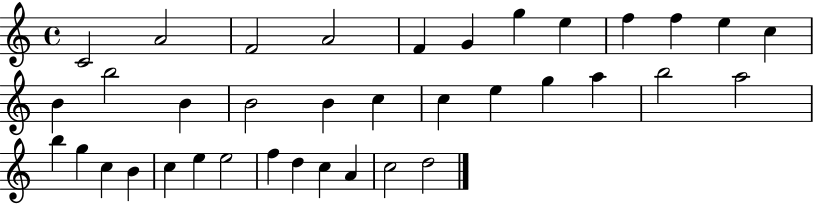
{
  \clef treble
  \time 4/4
  \defaultTimeSignature
  \key c \major
  c'2 a'2 | f'2 a'2 | f'4 g'4 g''4 e''4 | f''4 f''4 e''4 c''4 | \break b'4 b''2 b'4 | b'2 b'4 c''4 | c''4 e''4 g''4 a''4 | b''2 a''2 | \break b''4 g''4 c''4 b'4 | c''4 e''4 e''2 | f''4 d''4 c''4 a'4 | c''2 d''2 | \break \bar "|."
}